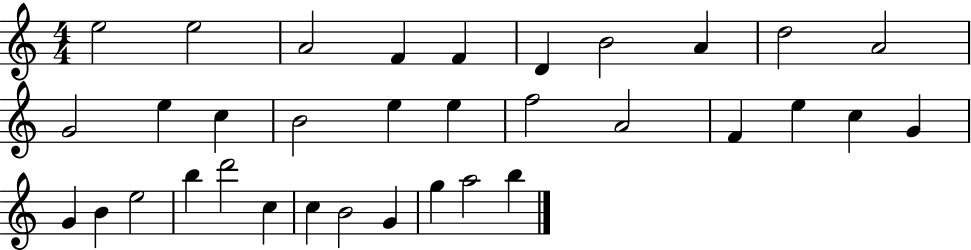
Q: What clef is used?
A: treble